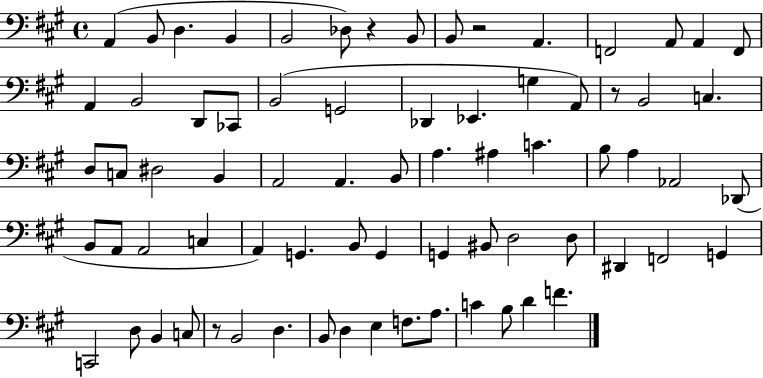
{
  \clef bass
  \time 4/4
  \defaultTimeSignature
  \key a \major
  a,4( b,8 d4. b,4 | b,2 des8) r4 b,8 | b,8 r2 a,4. | f,2 a,8 a,4 f,8 | \break a,4 b,2 d,8 ces,8 | b,2( g,2 | des,4 ees,4. g4 a,8) | r8 b,2 c4. | \break d8 c8 dis2 b,4 | a,2 a,4. b,8 | a4. ais4 c'4. | b8 a4 aes,2 des,8( | \break b,8 a,8 a,2 c4 | a,4) g,4. b,8 g,4 | g,4 bis,8 d2 d8 | dis,4 f,2 g,4 | \break c,2 d8 b,4 c8 | r8 b,2 d4. | b,8 d4 e4 f8. a8. | c'4 b8 d'4 f'4. | \break \bar "|."
}